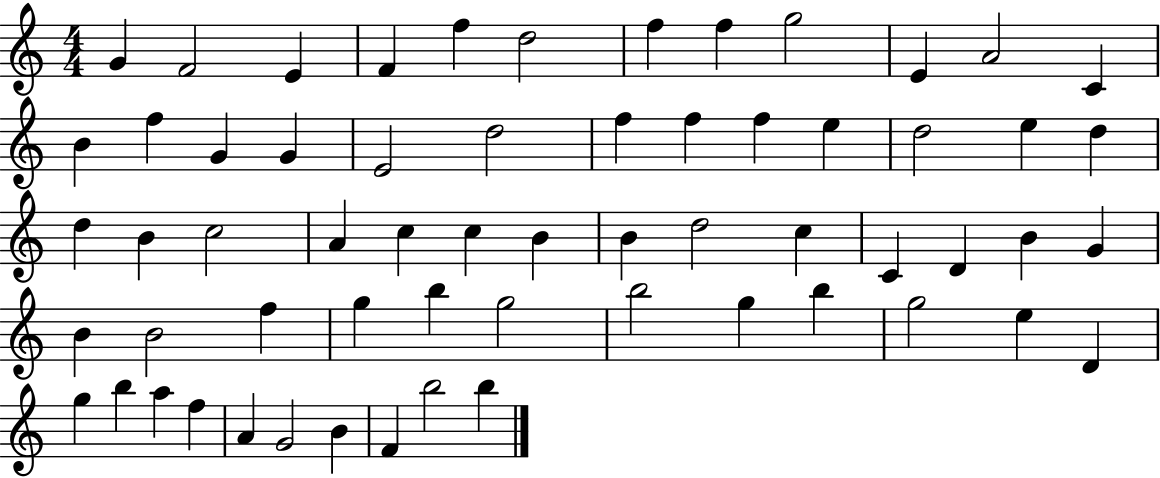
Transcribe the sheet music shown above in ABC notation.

X:1
T:
M:4/4
L:1/8
K:C
G2 F4 E2 | F2 f2 d4 | f2 f2 g4 | E2 A4 C2 |
B2 f2 G2 G2 | E4 d4 | f2 f2 f2 e2 | d4 e2 d2 |
d2 B2 c4 | A2 c2 c2 B2 | B2 d4 c2 | C2 D2 B2 G2 |
B2 B4 f2 | g2 b2 g4 | b4 g2 b2 | g4 e2 D2 |
g2 b2 a2 f2 | A2 G4 B2 | F2 b4 b2 |]